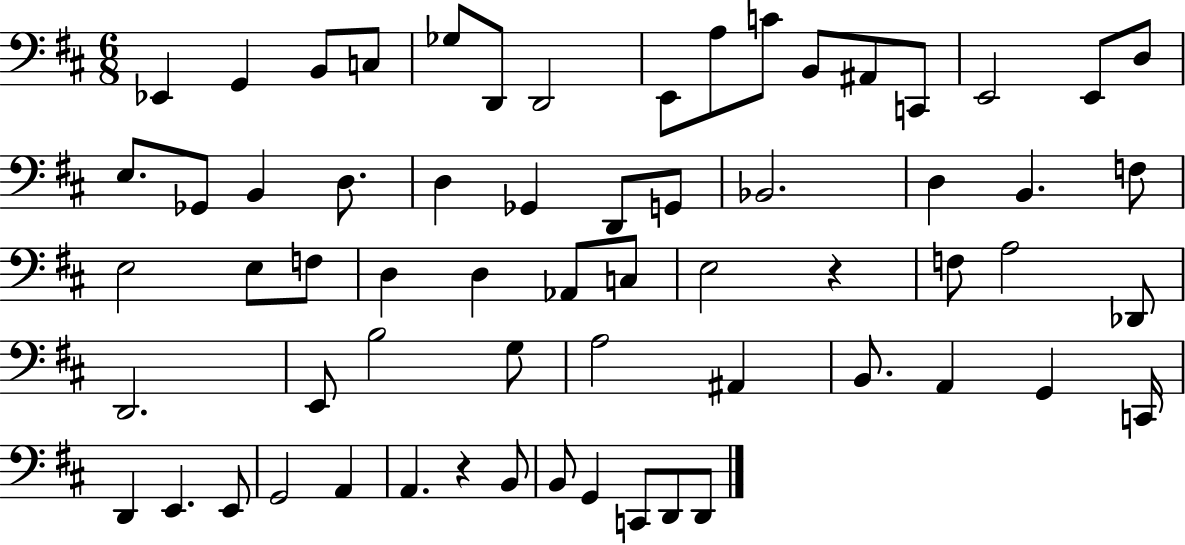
Eb2/q G2/q B2/e C3/e Gb3/e D2/e D2/h E2/e A3/e C4/e B2/e A#2/e C2/e E2/h E2/e D3/e E3/e. Gb2/e B2/q D3/e. D3/q Gb2/q D2/e G2/e Bb2/h. D3/q B2/q. F3/e E3/h E3/e F3/e D3/q D3/q Ab2/e C3/e E3/h R/q F3/e A3/h Db2/e D2/h. E2/e B3/h G3/e A3/h A#2/q B2/e. A2/q G2/q C2/s D2/q E2/q. E2/e G2/h A2/q A2/q. R/q B2/e B2/e G2/q C2/e D2/e D2/e